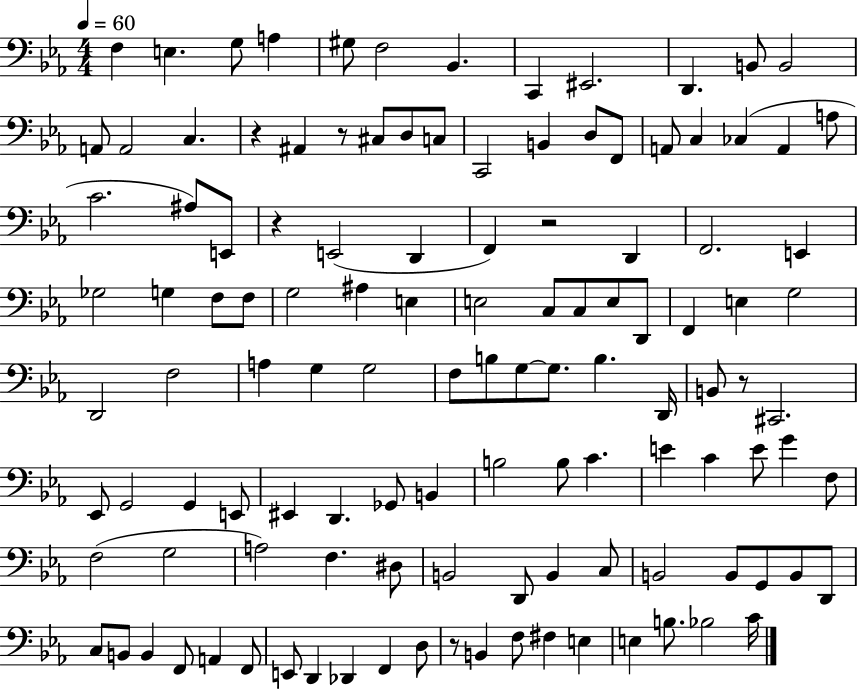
X:1
T:
M:4/4
L:1/8
Q:1/4=60
K:Eb clef=bass
F,2 =E,3 G, =A,2 | ^G, F,4 B,,3 | C,,2 ^E,,6 | D,,3 =B,, =B,,4 |
=A,, =A,,4 C,3 | z2 ^A,,2 z ^C, D, =C, | C,,4 =B,,2 D, F,, | =A,, C,2 (_C,2 =A,,2 =A, |
C6 ^A,) =E,, | z2 (=E,,4 D,,2 | F,,2) z4 D,,2 | F,,6 =E,,2 |
_G,4 =G,2 F, F, | G,4 ^A,2 =E,2 | =E,4 C, C, =E, D,, | F,,2 =E,2 G,4 |
D,,4 F,4 | =A,2 G,2 G,4 | F, =B, G,- G,3/2 =B,3 D,,/2 | =B,, z ^C,,6 |
E,, G,,4 G,,2 =E,, | ^E,,2 D,,3 _G,, =B,,2 | =B,4 =B, C3 | =E2 C2 =E G2 F, |
(F,4 G,4 | =A,4) F,3 ^D, | =B,,4 D,, =B,,2 C, | =B,,4 =B,, G,, =B,, D,, |
C, =B,, =B,,2 F,, =A,,2 F,, | =E,, D,,2 _D,,2 F,,2 =D, | z =B,,2 F, ^F,2 =E,2 | =E,2 =B,3/2 _B,4 C/2 |]